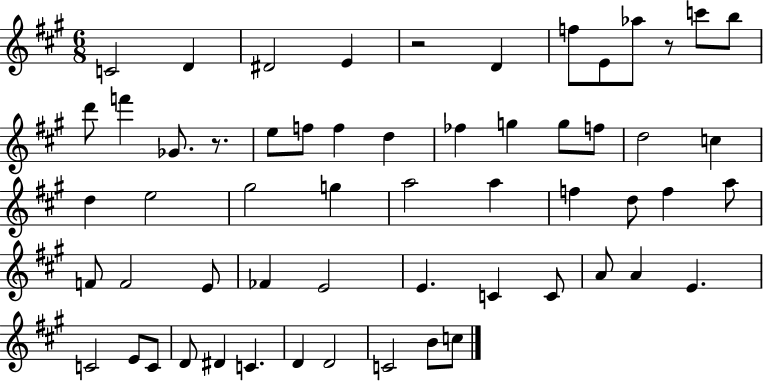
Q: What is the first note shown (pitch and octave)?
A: C4